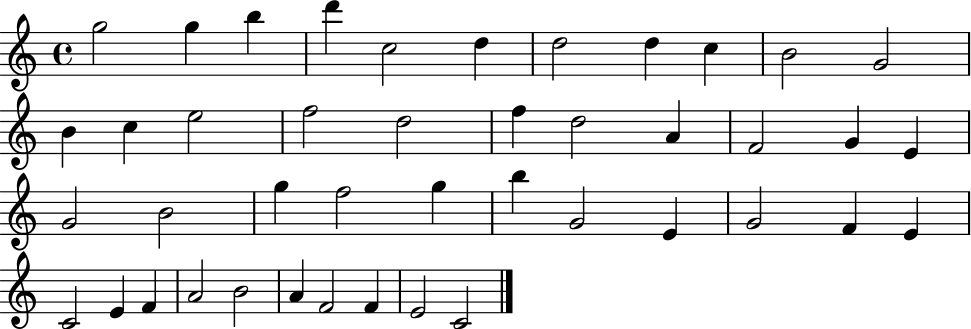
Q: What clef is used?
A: treble